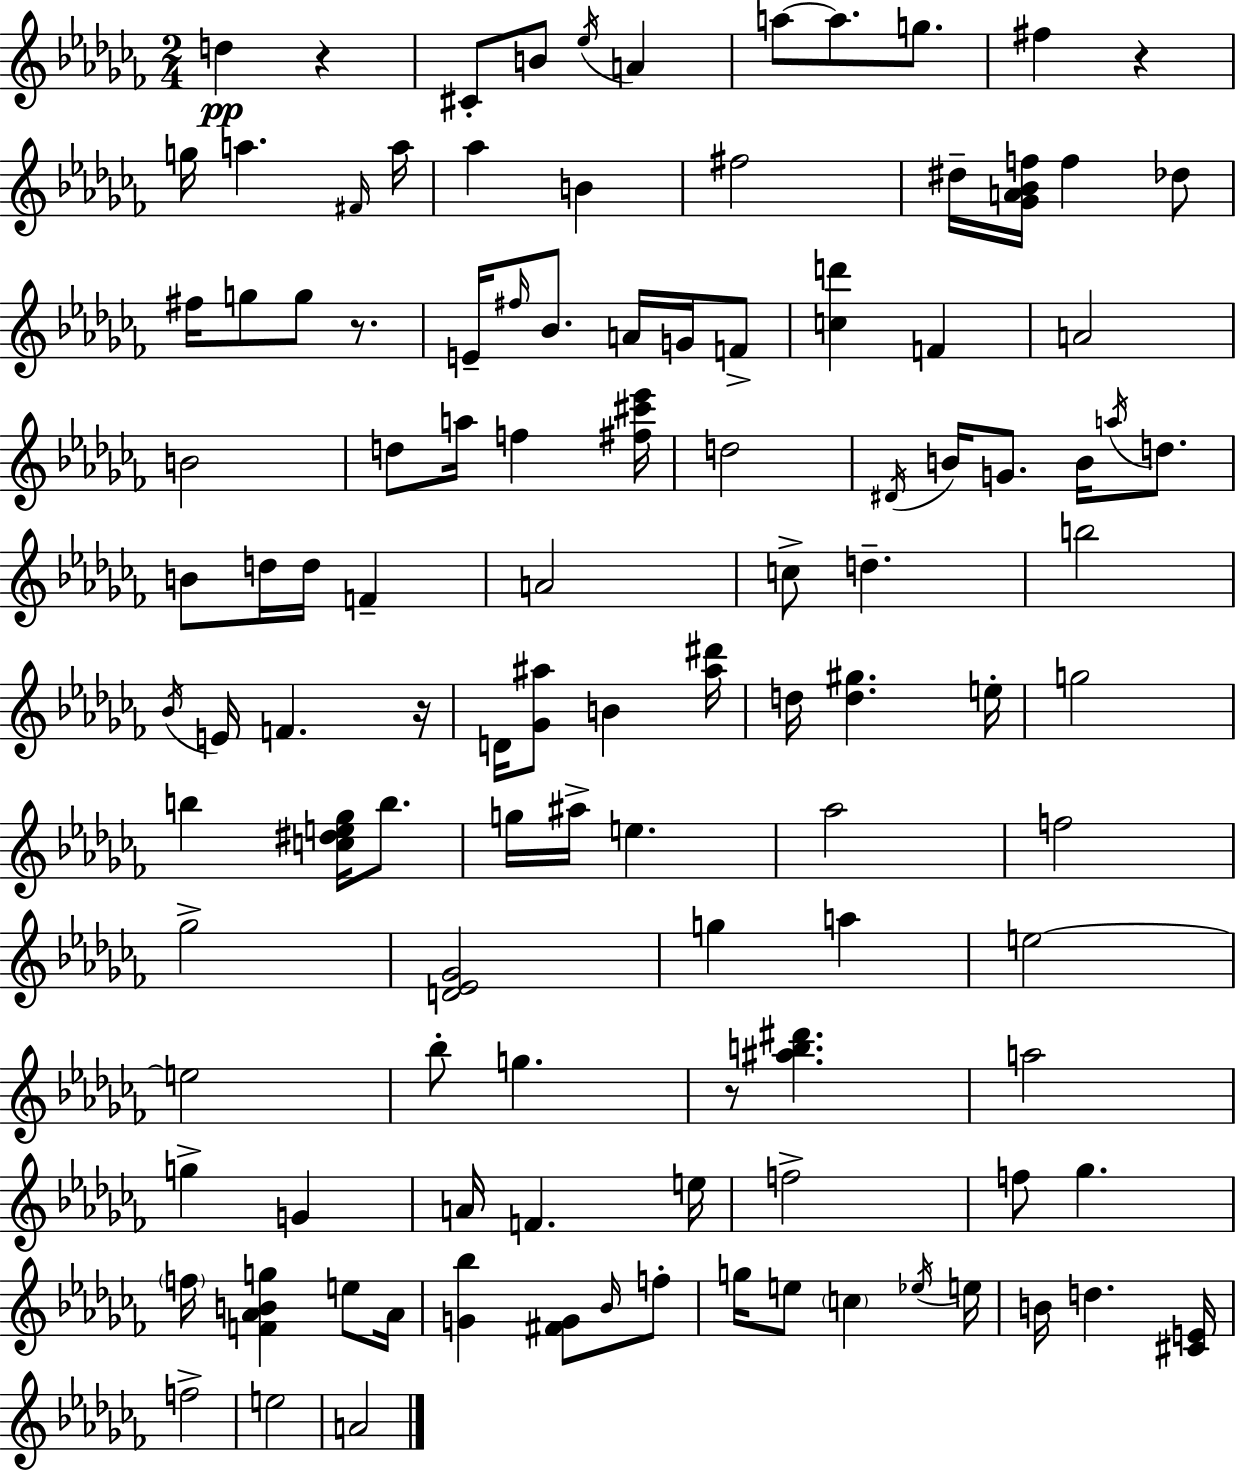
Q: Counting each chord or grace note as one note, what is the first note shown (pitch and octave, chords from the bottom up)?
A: D5